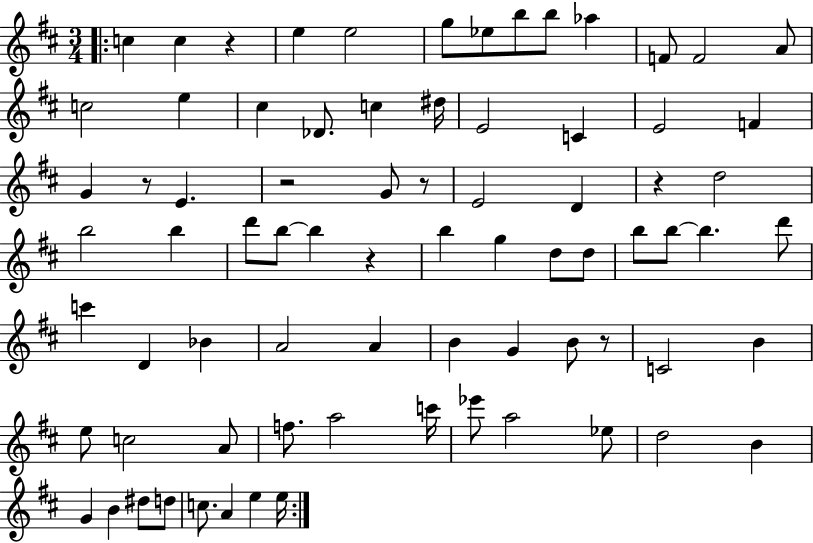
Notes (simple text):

C5/q C5/q R/q E5/q E5/h G5/e Eb5/e B5/e B5/e Ab5/q F4/e F4/h A4/e C5/h E5/q C#5/q Db4/e. C5/q D#5/s E4/h C4/q E4/h F4/q G4/q R/e E4/q. R/h G4/e R/e E4/h D4/q R/q D5/h B5/h B5/q D6/e B5/e B5/q R/q B5/q G5/q D5/e D5/e B5/e B5/e B5/q. D6/e C6/q D4/q Bb4/q A4/h A4/q B4/q G4/q B4/e R/e C4/h B4/q E5/e C5/h A4/e F5/e. A5/h C6/s Eb6/e A5/h Eb5/e D5/h B4/q G4/q B4/q D#5/e D5/e C5/e. A4/q E5/q E5/s